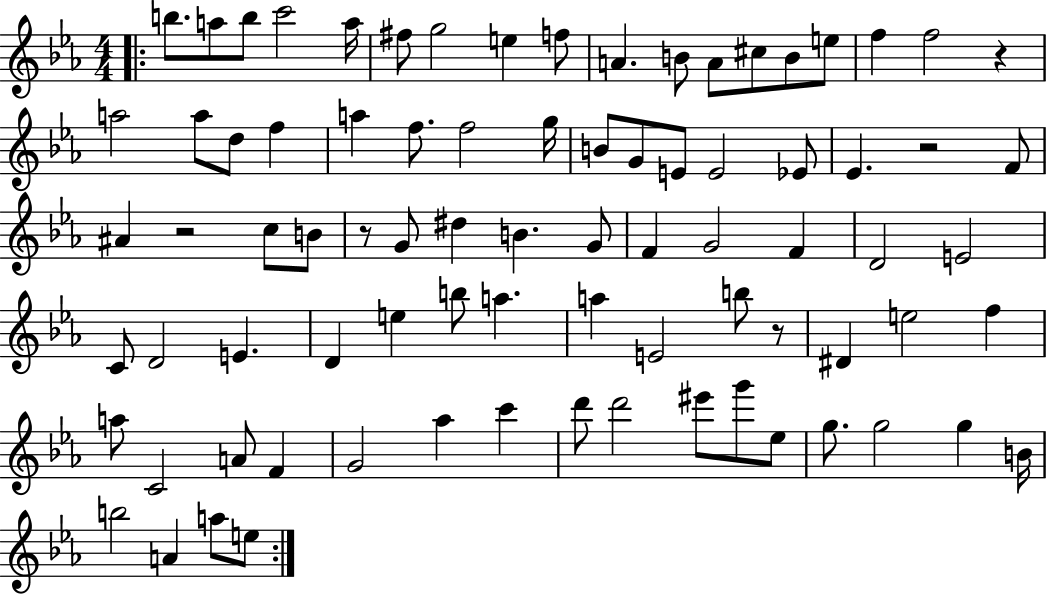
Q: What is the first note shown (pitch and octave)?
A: B5